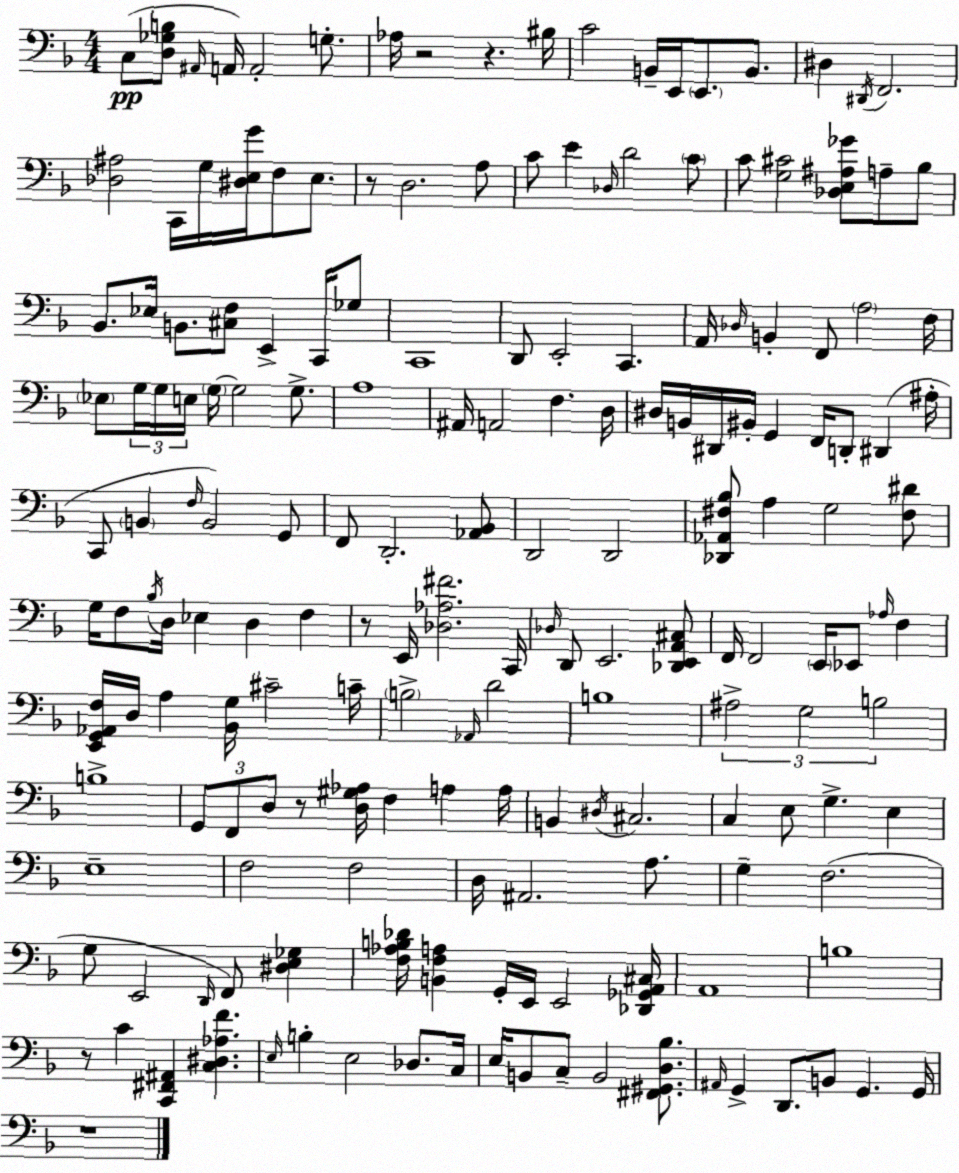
X:1
T:
M:4/4
L:1/8
K:F clef=bass
(!pp!C, [D,_G,=B,] {^A,,/2} =A,,/2) .=A,,4 .=G,3/2 | _A,/2 z4 z3 ^B,/2 | C4 !tenuto!=B,,/2 E,,/2 E,,3/2 =B,,3/2 | ^D,2 {/^D,,/2} F,,6 |
[_D,^A,]4 C,,/2 G,/2 [^D,E,G]/2 F, E,3/2 | z D,6 A, | C E2 {_D,/2} =D4 C | C [G,^C]4 [_D,E,^A,_G] !tenuto!=A, B, |
B,,3/2 _E,/2 =B,,3/2 [^C,F,] !accent!=E,,2 =C,,/2 _G, | C,,8 | D,, .E,,4 C,,3 | A,,/2 {_D,/2} .=B,,2 F,, A,4 F,/2 |
_E, (3G,/2 G,/2 =E,/2 G,/2- G,4 !accent!G,3/2 | A,8 | ^A,,/2 =A,,4 F,3 D,/2 | ^D,/2 =B,,/2 ^D,,/2 .^B,,/2 G,,2 F,,/2 .=D,, (^D,,2 .^A,/2 |
C,, =B,,2 {F,/2} =B,,4) G,, | F,, .D,,6 [_A,,B,,] | D,,4 D,,4 | [_D,,_A,,^F,B,] =A,2 G,4 [^F,^D] |
G,/2 F, {/B,/2} D,/2 _E,2 D,2 F,2 | z E,,/2 [_D,_A,^F]6 C,,/2 | {_D,/2} =D,, E,,6 [_D,,E,,A,,^C,] | F,,/2 F,,4 E,,/2 _E,, {_A,/2} F,2 |
[E,,G,,_A,,F,]/2 D,/2 =A,2 [B,,G,]/2 !tenuto!^C4 !tenuto!=C/2 | !accent!=B,4 {_A,,/2} D4 | =B,8 | (3!accent!^A,4 G,4 =B,4 |
!accent!=B,8 | (3G,, F,, D, z [D,^G,_A,]/2 F,2 =A,2 =A,/2 | =B,,2 {/^D,/2} ^C,6 | C,2 E, !accent!G,3 E,2 |
!tenuto!E,8 | F,4 F,4 | D,/2 ^A,,6 =A,3/2 | !tenuto!G,2 (F,6 |
G, E,,4 {D,,/2} F,,) [^D,E,_G,]2 | [F,_A,=B,_D]/2 [=B,,F,=A,]2 .G,,/2 E,,/2 E,,4 [_D,,_G,,=A,,^C,]/2 | A,,8 | =B,8 |
z C2 [C,,^F,,^A,,]2 [C,^D,_A,=F]3 | {E,/2} .=B,2 E,4 _D,3/2 C,/2 | E,/2 =B,, !tenuto!C, =B,,4 [^F,,^G,,D,_B,]3/2 | {^A,,/2} !accent!G,,2 D,,3/2 =B,, G,,3 G,,/2 |
z8 |]